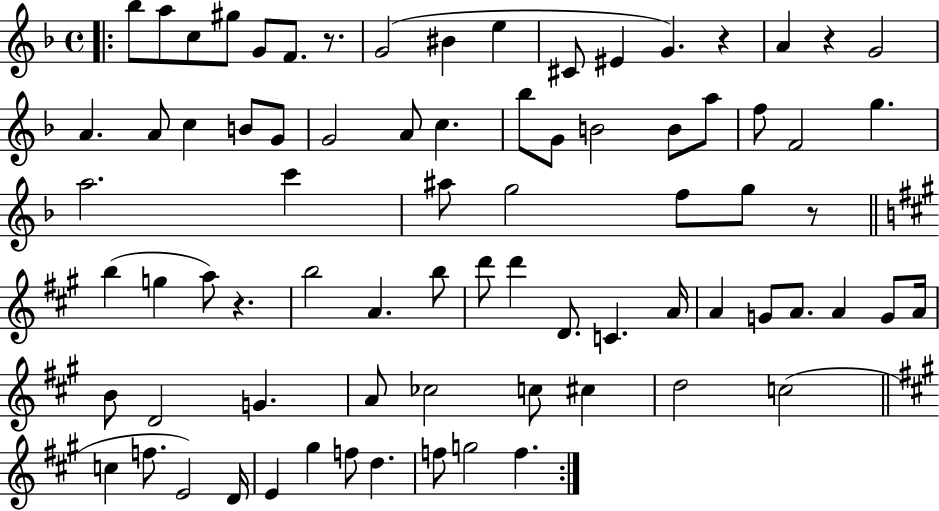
{
  \clef treble
  \time 4/4
  \defaultTimeSignature
  \key f \major
  \repeat volta 2 { \bar ".|:" bes''8 a''8 c''8 gis''8 g'8 f'8. r8. | g'2( bis'4 e''4 | cis'8 eis'4 g'4.) r4 | a'4 r4 g'2 | \break a'4. a'8 c''4 b'8 g'8 | g'2 a'8 c''4. | bes''8 g'8 b'2 b'8 a''8 | f''8 f'2 g''4. | \break a''2. c'''4 | ais''8 g''2 f''8 g''8 r8 | \bar "||" \break \key a \major b''4( g''4 a''8) r4. | b''2 a'4. b''8 | d'''8 d'''4 d'8. c'4. a'16 | a'4 g'8 a'8. a'4 g'8 a'16 | \break b'8 d'2 g'4. | a'8 ces''2 c''8 cis''4 | d''2 c''2( | \bar "||" \break \key a \major c''4 f''8. e'2) d'16 | e'4 gis''4 f''8 d''4. | f''8 g''2 f''4. | }
}